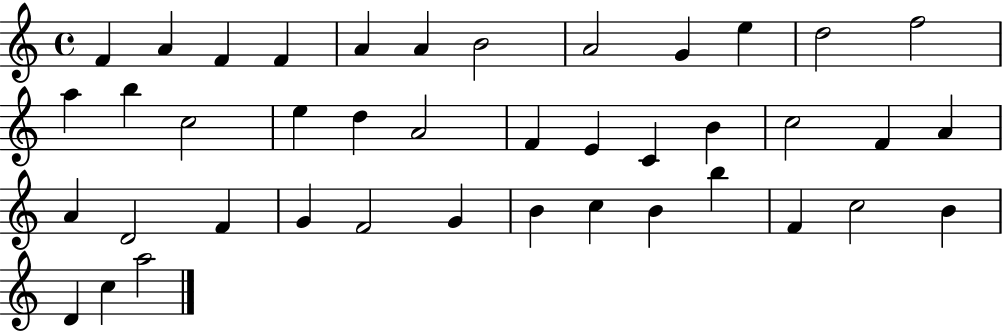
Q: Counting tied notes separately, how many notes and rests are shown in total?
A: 41